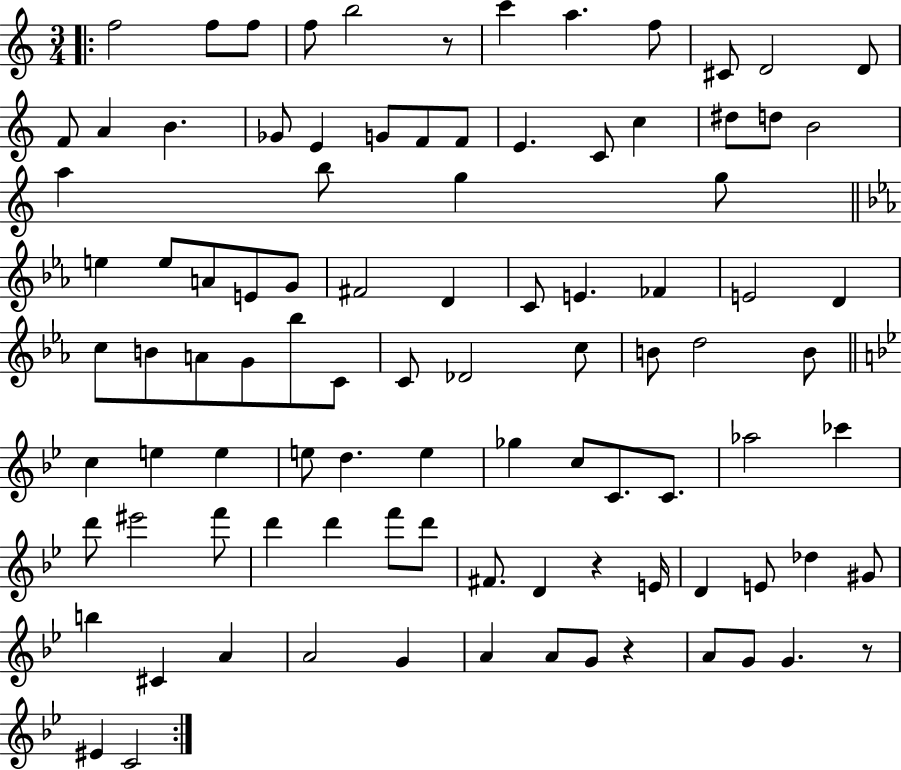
F5/h F5/e F5/e F5/e B5/h R/e C6/q A5/q. F5/e C#4/e D4/h D4/e F4/e A4/q B4/q. Gb4/e E4/q G4/e F4/e F4/e E4/q. C4/e C5/q D#5/e D5/e B4/h A5/q B5/e G5/q G5/e E5/q E5/e A4/e E4/e G4/e F#4/h D4/q C4/e E4/q. Fb4/q E4/h D4/q C5/e B4/e A4/e G4/e Bb5/e C4/e C4/e Db4/h C5/e B4/e D5/h B4/e C5/q E5/q E5/q E5/e D5/q. E5/q Gb5/q C5/e C4/e. C4/e. Ab5/h Cb6/q D6/e E#6/h F6/e D6/q D6/q F6/e D6/e F#4/e. D4/q R/q E4/s D4/q E4/e Db5/q G#4/e B5/q C#4/q A4/q A4/h G4/q A4/q A4/e G4/e R/q A4/e G4/e G4/q. R/e E#4/q C4/h